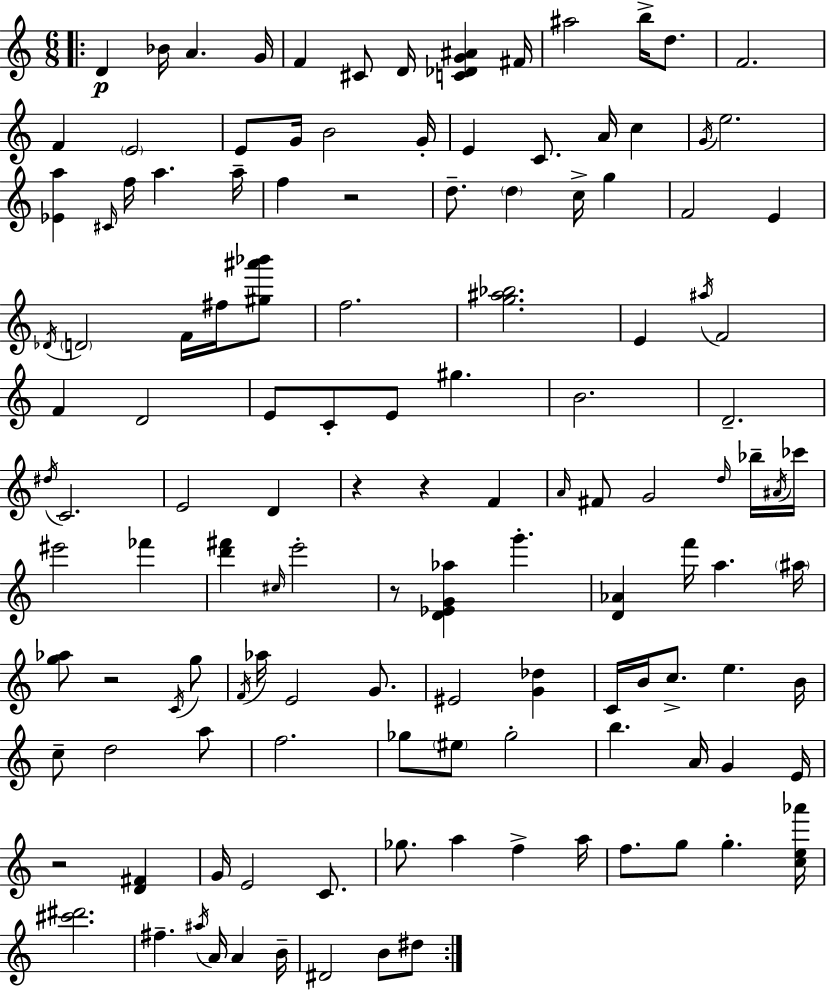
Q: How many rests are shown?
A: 6